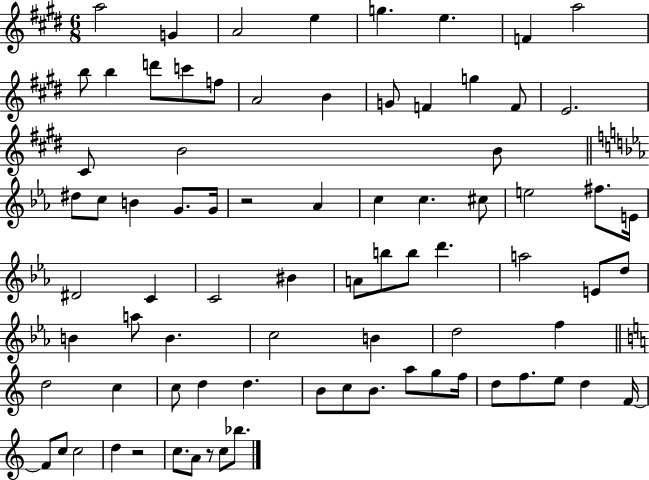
X:1
T:
M:6/8
L:1/8
K:E
a4 =G2 | A4 e2 | =g3 e3 | =F2 a4 |
b b2 =d' =c' =f | A4 B2 | =G =F2 =g2 =F | E6 |
C B4 B ||
K:Eb
^d c =B2 G3/2 G/2 | z4 A2 | c2 c3 ^c | =e4 ^f3/2 =E/2 |
^D4 C2 | C4 ^B2 | =A =b =b d'3 | =a4 =E d |
=B2 =a =B3 | c4 =B2 | d4 f2 ||
K:C
d4 c2 | c d2 d3 | B c B3/2 a g f/2 | d f3/2 e d2 F/2- |
F c c4 | d2 z4 | c3/2 A z c _b3/2 |]